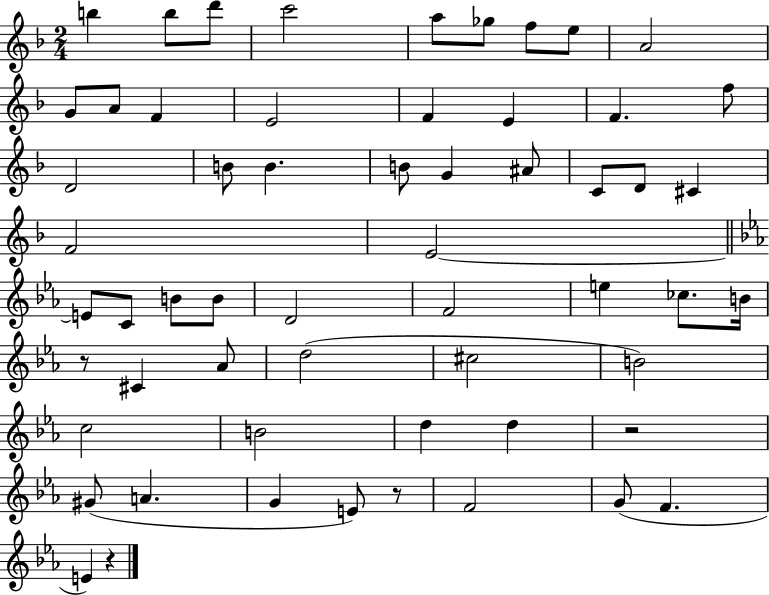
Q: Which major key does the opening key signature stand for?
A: F major